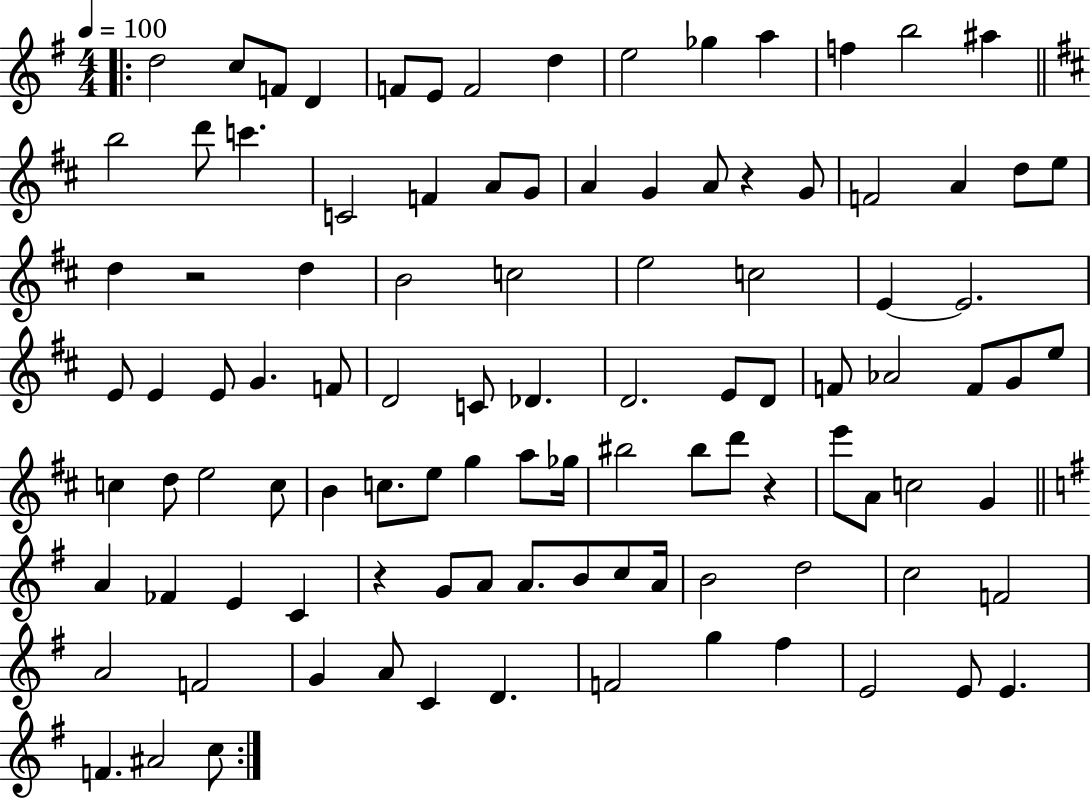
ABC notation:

X:1
T:
M:4/4
L:1/8
Q:1/4=100
K:G
|: d4 c =F D2 | =F E =F4 d2 | e4 _g2 a2 | =f2 b4 ^a2 ||
K:D
b4 d' =c'3 | =C4 =F2 A G | A2 G2 A z2 G | =F4 A2 d e |
d2 z4 d2 | B4 =c4 | e4 =c4 | E2- E6 |
E E2 E G3 =F | D4 =C _D3 | D6 E D | =F _A4 =F G e |
=c2 d e4 =c | B2 =c3/2 e g2 a _g/2 | ^b4 ^b d' z2 | e' A =c4 G2 ||
K:G
A2 _F2 E2 C2 | z2 G A A3/2 B c A/2 | B4 d4 | c4 =F4 |
A4 =F4 | G2 A C2 D3 | =F4 g2 ^f2 | E4 E E3 |
=F3 ^A4 c :|